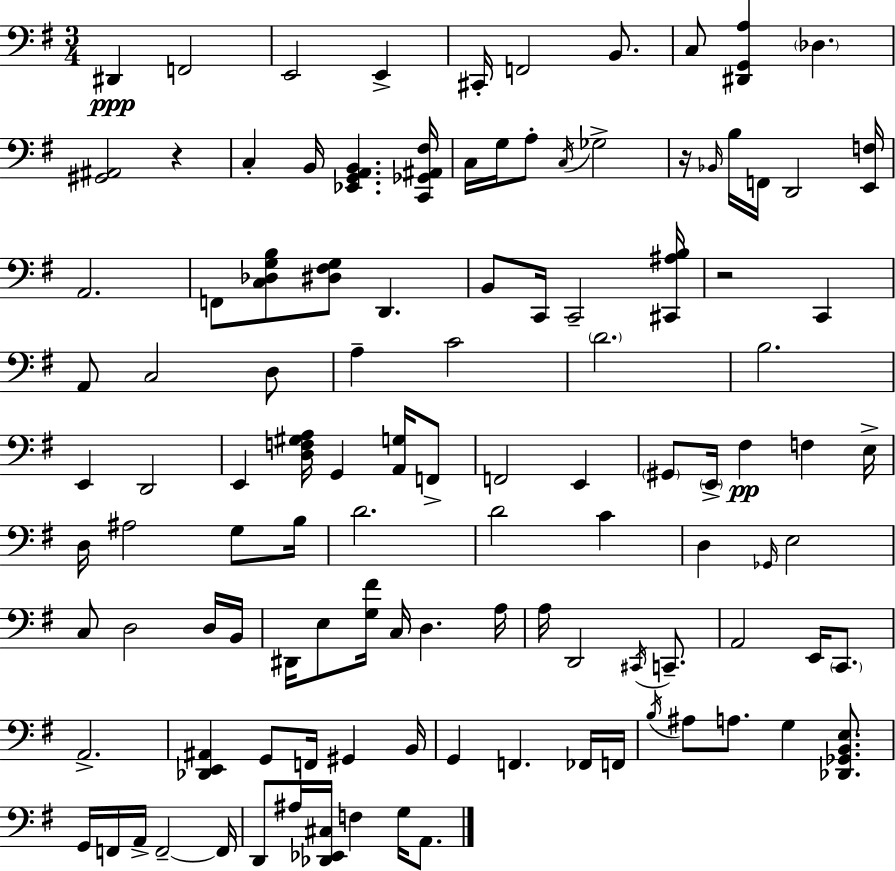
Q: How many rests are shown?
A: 3